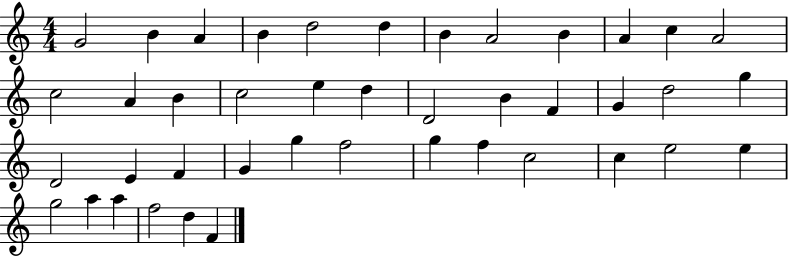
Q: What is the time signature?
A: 4/4